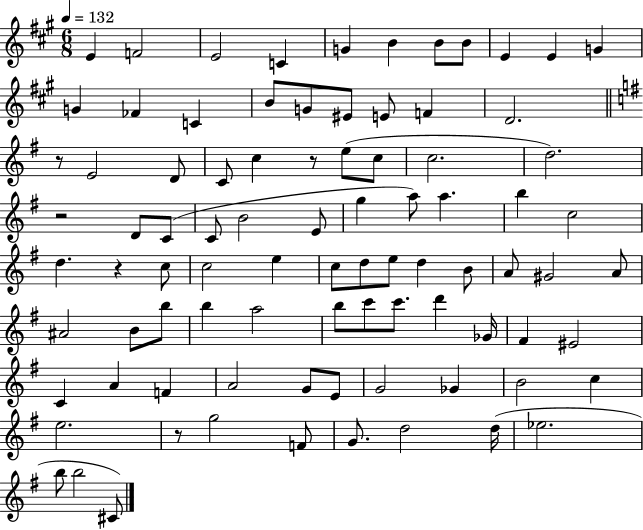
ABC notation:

X:1
T:
M:6/8
L:1/8
Q:1/4=132
K:A
E2 =F4 | E4 =C2 | =G2 B2 B B | E2 E2 =G2 |
=G2 _F2 =C2 | B =G ^E =E =F2 | D6 ||
K:G
z E4 D | C c2 z (e c | c6 | d6) |
z4 D (C | C B4 E | g2 a) a3 | b2 c4 |
d3 z2 c | c4 e2 | c d e d2 B | A ^G4 A |
^A4 B b | b2 a4 | b c' c'3/2 d'2 _G/2 | F2 ^E4 |
C2 A2 =F2 | A4 G E | G4 _G2 | B4 c2 |
e6 | z g4 =F | G3/2 d4 (d/2 | _e6 |
b b4 ^C) |]